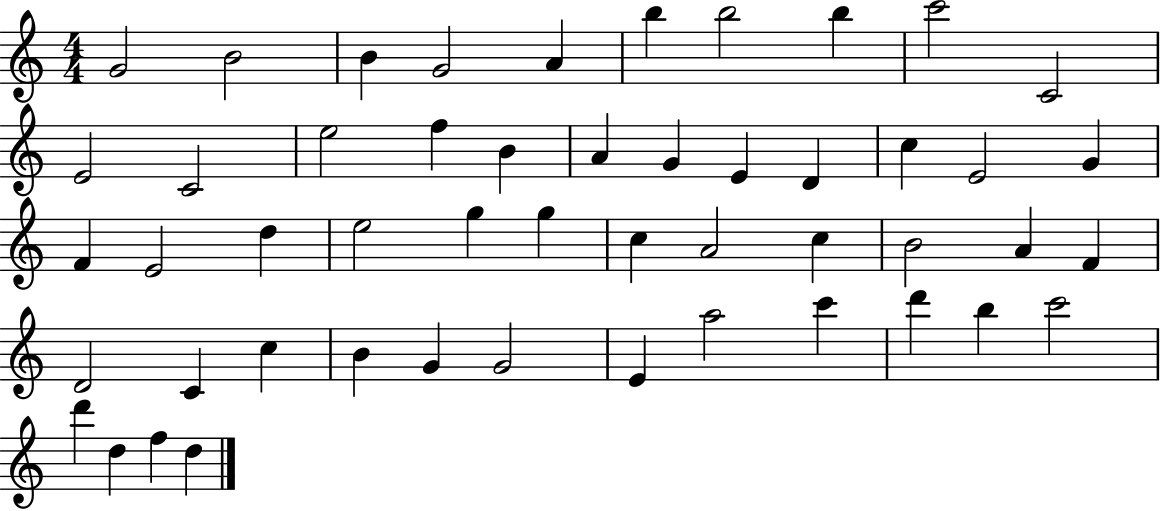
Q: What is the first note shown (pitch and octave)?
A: G4